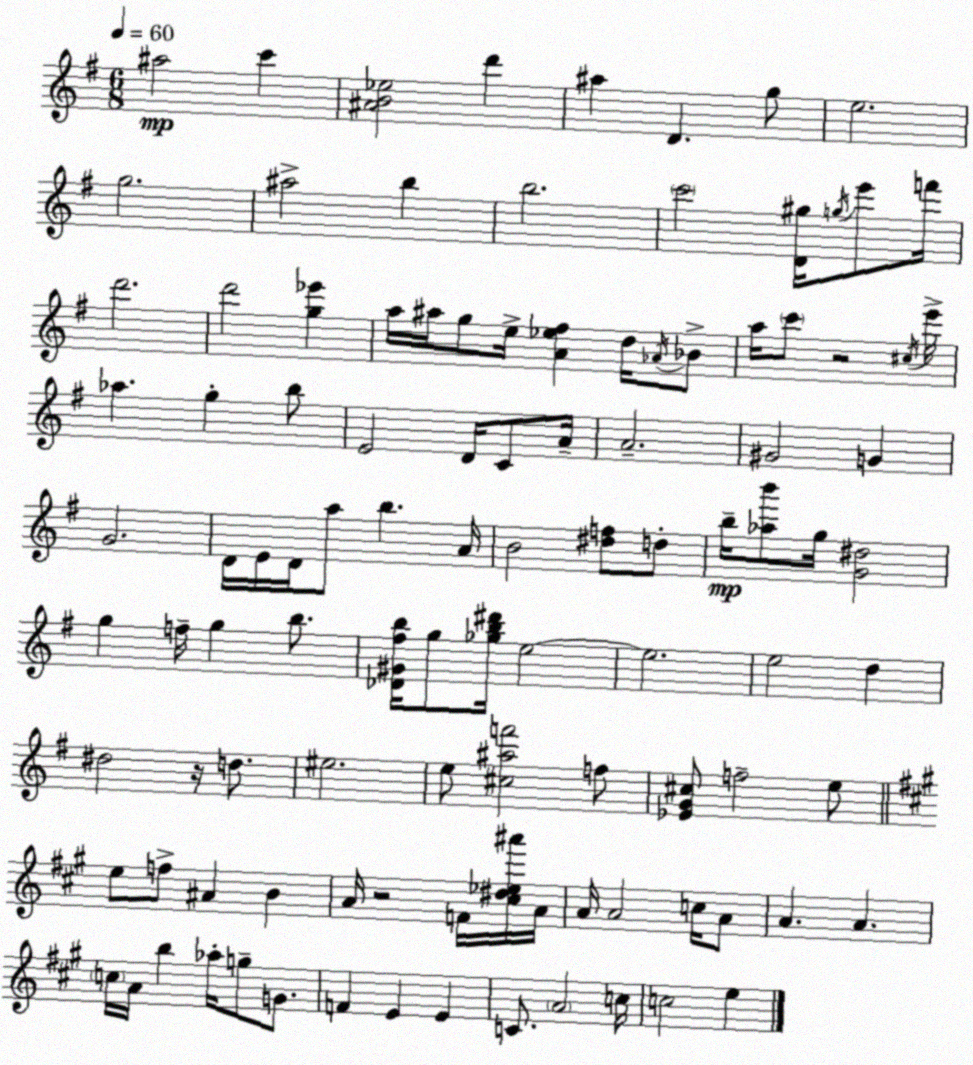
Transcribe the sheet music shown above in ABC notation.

X:1
T:
M:6/8
L:1/8
Q:1/4=60
K:G
!mp!^a4 c'2 | [^AB_e]4 d'2 | ^a2 D3 g | e6 |
g6 | !accent!^a4 b2 | b6 | c'4 [D^g]/2 {/=g/2} e' =f'/2 |
d'6 | d'4 [g_e']2 | a/2 ^a/2 g !accent!e/2 [=A_ef]2 d/2 {/_A/2} !accent!_B | a/2 c' z4 {/^c/2} !accent!e'/2 |
_a3 .g2 b | E4 D/2 C !tenuto!A/2 | !tenuto!A6 | ^G4 =G2 |
G6 | D/2 E/2 D/2 a b3 A/2 | B4 [^d=f] .=d | !mp!!tenuto!b/2 [_ab'] g/2 [G^d]4 |
g2 !tenuto!=f/2 g2 b3/2 | [_D^Gfb]/2 =g [_gb^d']/2 e4- | e6 | e4 d2 |
^d4 z/2 =d3/2 | ^e6 | e [^c^a=f']4 =f | [_EG^c] !tenuto!=f4 =e ||
K:A
e !accent!=f ^A2 B2 | A/2 z4 =F/2 [c^d_e^a']/2 =A/2 | A/2 A4 =c/2 A | A3 A3 |
=c/2 A/2 b2 ._a/2 !tenuto!=g =G3/2 | =F2 E2 E2 | =C3/2 A4 =c/2 | =c4 e2 |]